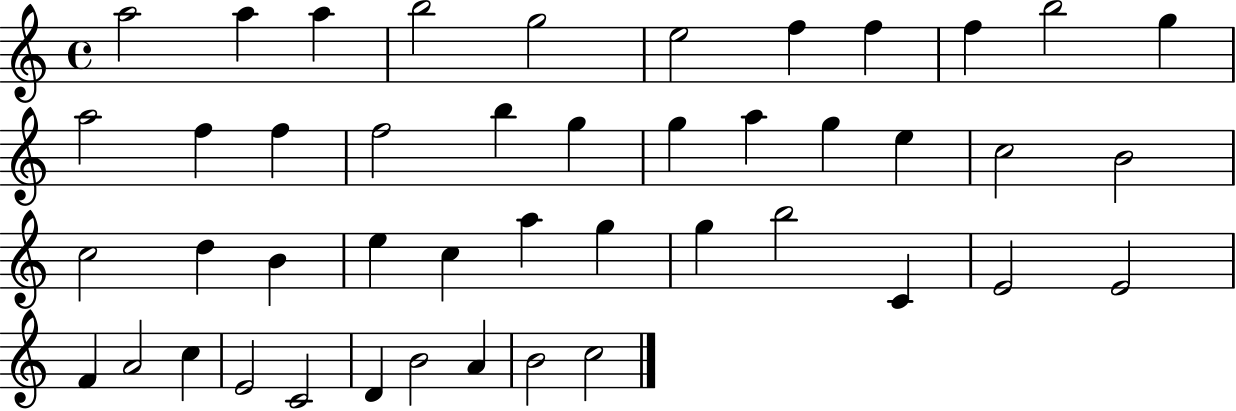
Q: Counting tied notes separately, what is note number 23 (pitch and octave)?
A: B4